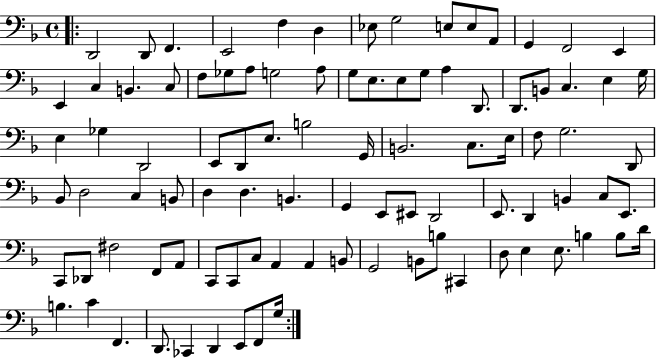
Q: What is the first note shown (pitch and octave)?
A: D2